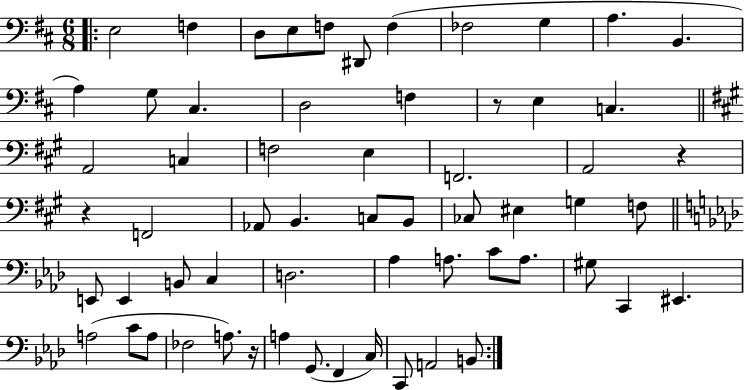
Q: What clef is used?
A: bass